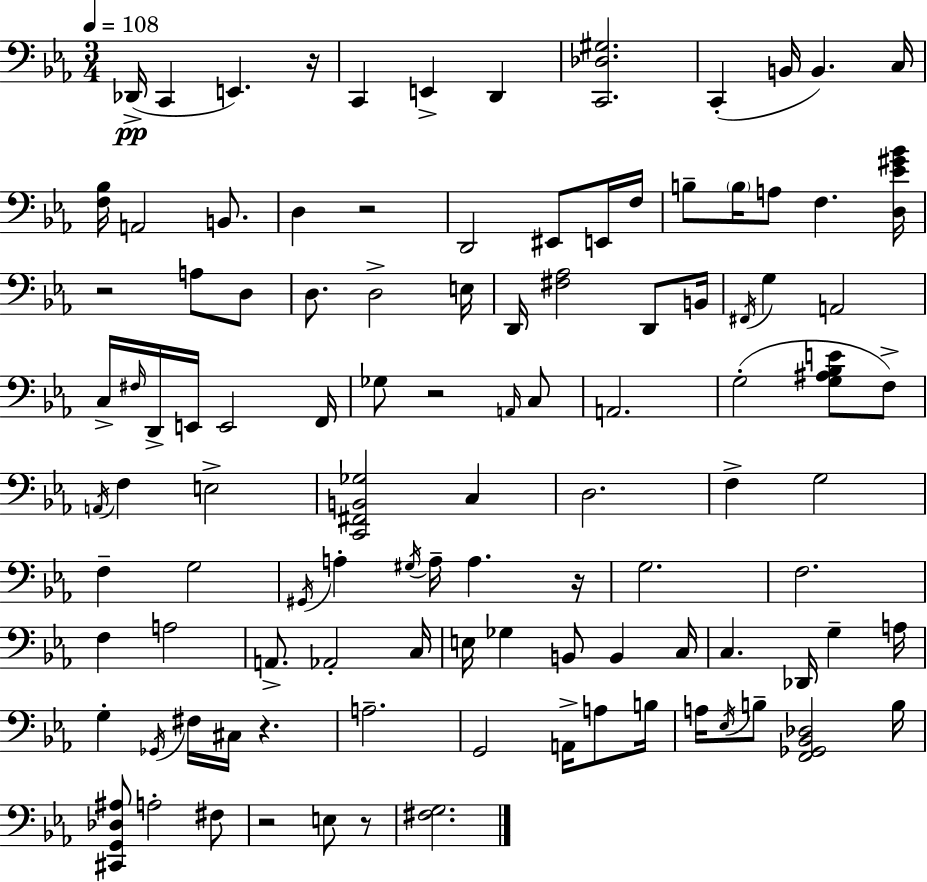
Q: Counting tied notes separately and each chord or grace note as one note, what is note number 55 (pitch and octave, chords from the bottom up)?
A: D3